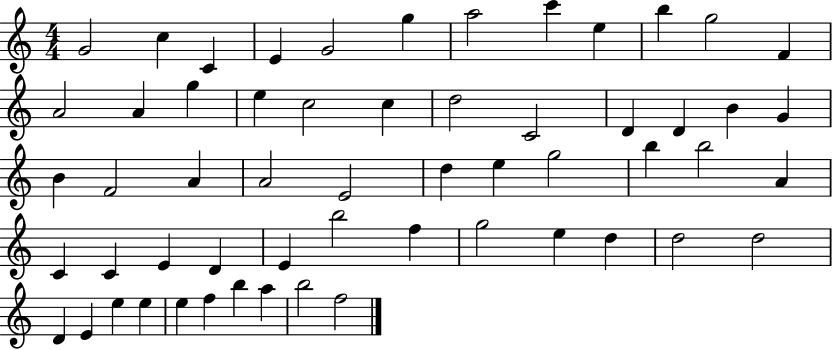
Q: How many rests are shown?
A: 0